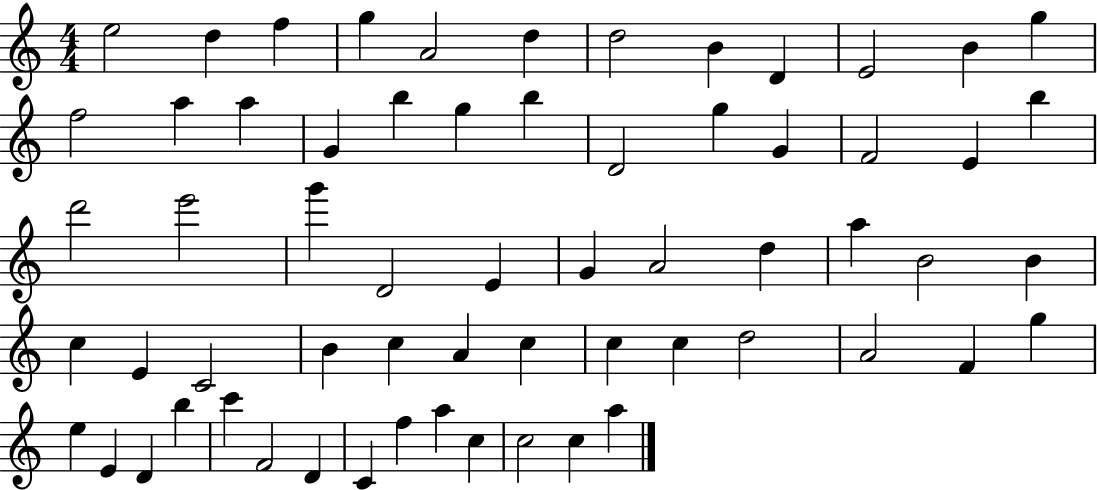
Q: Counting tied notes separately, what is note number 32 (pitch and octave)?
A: A4